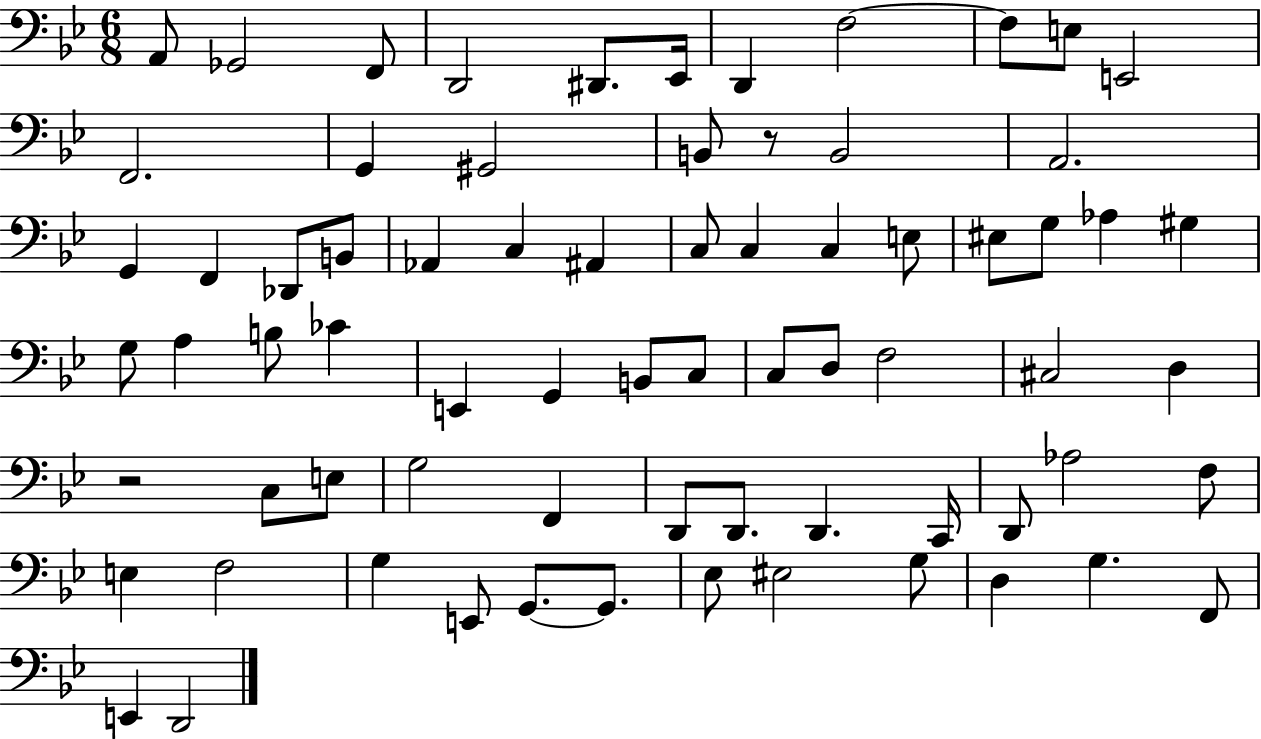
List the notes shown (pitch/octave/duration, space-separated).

A2/e Gb2/h F2/e D2/h D#2/e. Eb2/s D2/q F3/h F3/e E3/e E2/h F2/h. G2/q G#2/h B2/e R/e B2/h A2/h. G2/q F2/q Db2/e B2/e Ab2/q C3/q A#2/q C3/e C3/q C3/q E3/e E#3/e G3/e Ab3/q G#3/q G3/e A3/q B3/e Cb4/q E2/q G2/q B2/e C3/e C3/e D3/e F3/h C#3/h D3/q R/h C3/e E3/e G3/h F2/q D2/e D2/e. D2/q. C2/s D2/e Ab3/h F3/e E3/q F3/h G3/q E2/e G2/e. G2/e. Eb3/e E#3/h G3/e D3/q G3/q. F2/e E2/q D2/h